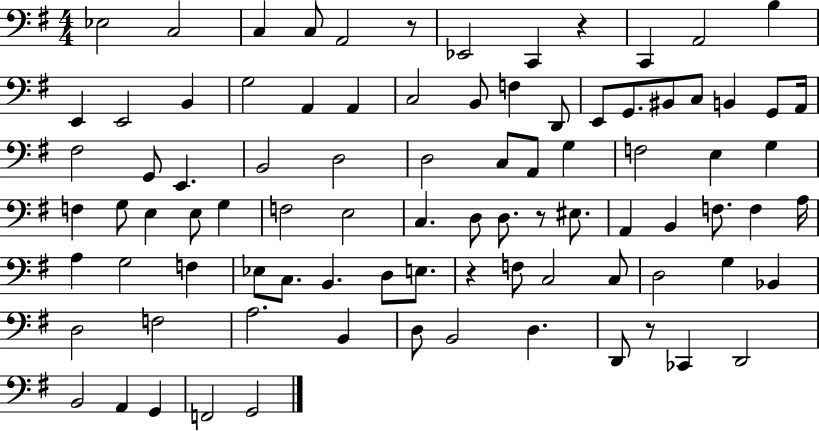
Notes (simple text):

Eb3/h C3/h C3/q C3/e A2/h R/e Eb2/h C2/q R/q C2/q A2/h B3/q E2/q E2/h B2/q G3/h A2/q A2/q C3/h B2/e F3/q D2/e E2/e G2/e. B#2/e C3/e B2/q G2/e A2/s F#3/h G2/e E2/q. B2/h D3/h D3/h C3/e A2/e G3/q F3/h E3/q G3/q F3/q G3/e E3/q E3/e G3/q F3/h E3/h C3/q. D3/e D3/e. R/e E#3/e. A2/q B2/q F3/e. F3/q A3/s A3/q G3/h F3/q Eb3/e C3/e. B2/q. D3/e E3/e. R/q F3/e C3/h C3/e D3/h G3/q Bb2/q D3/h F3/h A3/h. B2/q D3/e B2/h D3/q. D2/e R/e Cb2/q D2/h B2/h A2/q G2/q F2/h G2/h